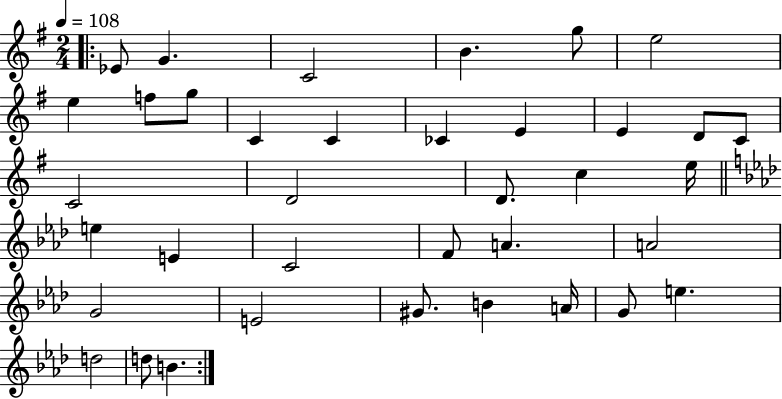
Eb4/e G4/q. C4/h B4/q. G5/e E5/h E5/q F5/e G5/e C4/q C4/q Cb4/q E4/q E4/q D4/e C4/e C4/h D4/h D4/e. C5/q E5/s E5/q E4/q C4/h F4/e A4/q. A4/h G4/h E4/h G#4/e. B4/q A4/s G4/e E5/q. D5/h D5/e B4/q.